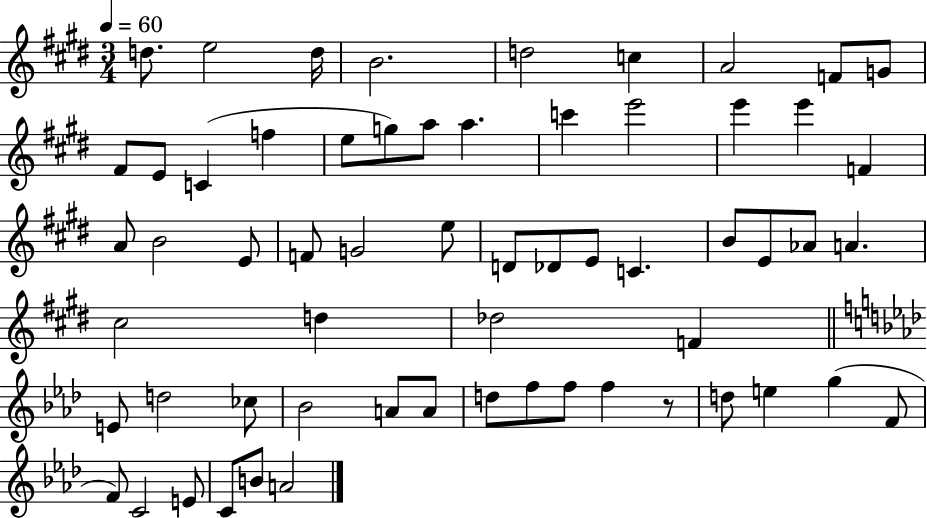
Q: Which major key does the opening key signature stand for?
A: E major